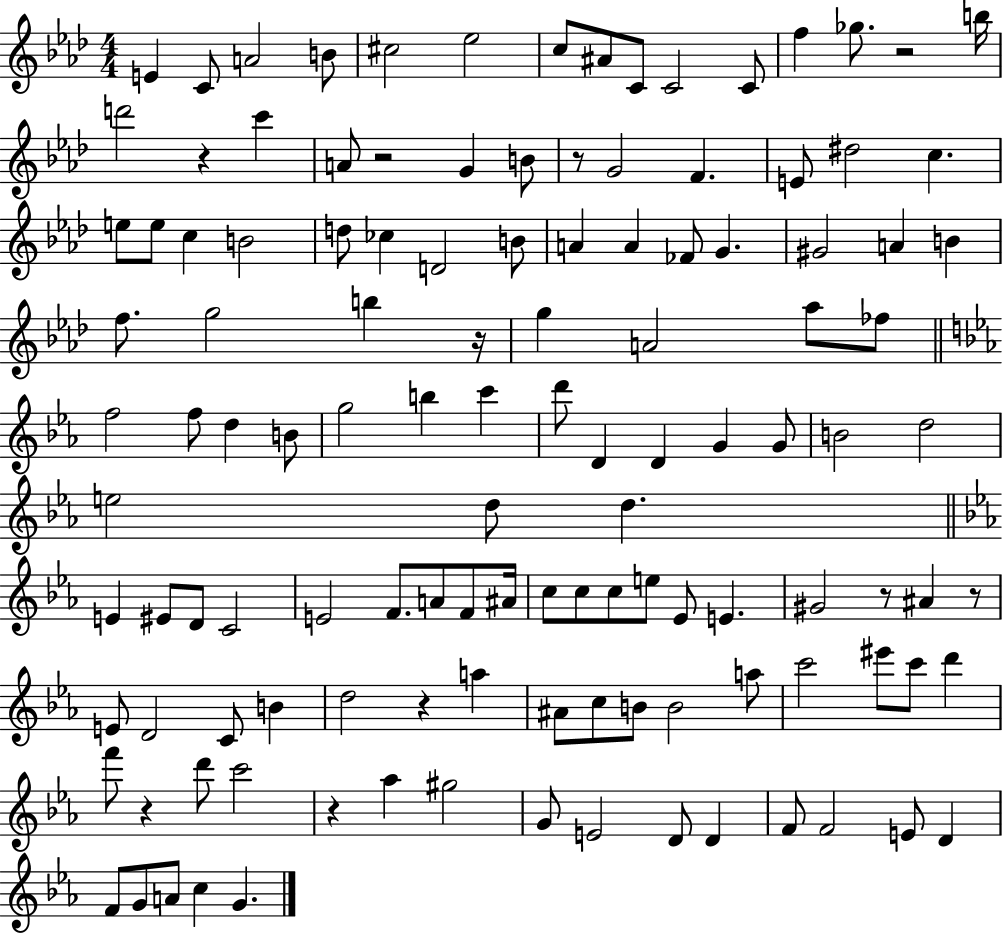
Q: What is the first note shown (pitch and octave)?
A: E4